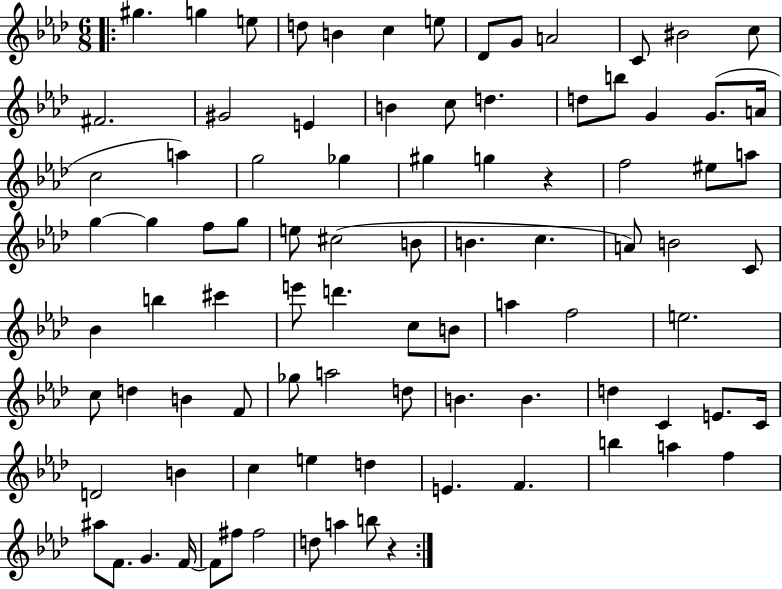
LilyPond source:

{
  \clef treble
  \numericTimeSignature
  \time 6/8
  \key aes \major
  \repeat volta 2 { \bar ".|:" gis''4. g''4 e''8 | d''8 b'4 c''4 e''8 | des'8 g'8 a'2 | c'8 bis'2 c''8 | \break fis'2. | gis'2 e'4 | b'4 c''8 d''4. | d''8 b''8 g'4 g'8.( a'16 | \break c''2 a''4) | g''2 ges''4 | gis''4 g''4 r4 | f''2 eis''8 a''8 | \break g''4~ g''4 f''8 g''8 | e''8 cis''2( b'8 | b'4. c''4. | a'8) b'2 c'8 | \break bes'4 b''4 cis'''4 | e'''8 d'''4. c''8 b'8 | a''4 f''2 | e''2. | \break c''8 d''4 b'4 f'8 | ges''8 a''2 d''8 | b'4. b'4. | d''4 c'4 e'8. c'16 | \break d'2 b'4 | c''4 e''4 d''4 | e'4. f'4. | b''4 a''4 f''4 | \break ais''8 f'8. g'4. f'16~ | f'8 fis''8 fis''2 | d''8 a''4 b''8 r4 | }
}